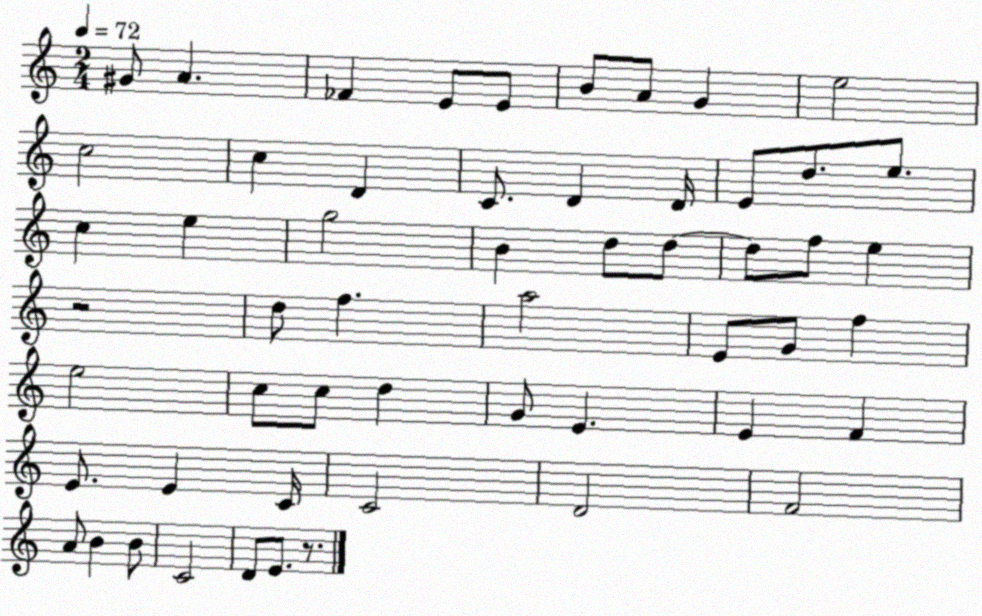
X:1
T:
M:2/4
L:1/8
Q:1/4=72
K:C
^G A3 | _F2 E E | B A G2 | e4 |
c4 | c2 D2 | C3/2 D2 D/2 | E d3/2 e3/2 |
c2 e2 | g4 | B2 d d- | d f e2 |
z4 | d f3 | a4 | E G f2 |
e4 | c c d2 | G E3 | E2 F2 |
E3/2 E2 C/2 | C4 | D4 | F4 |
A B2 B | C4 | D E3/2 z3/2 |]